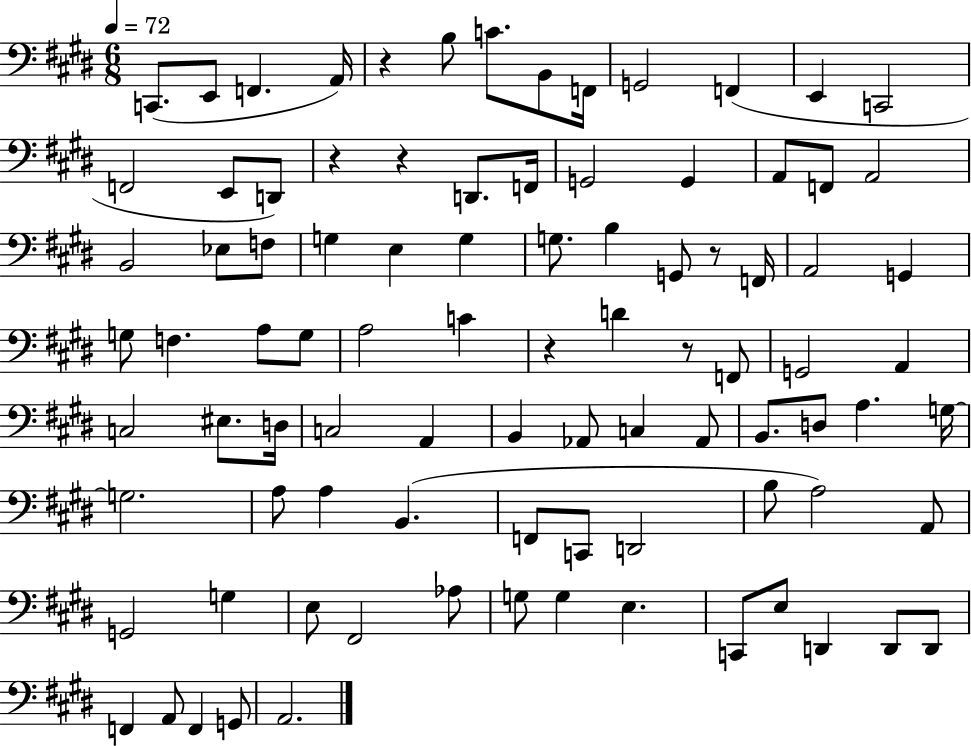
{
  \clef bass
  \numericTimeSignature
  \time 6/8
  \key e \major
  \tempo 4 = 72
  c,8.( e,8 f,4. a,16) | r4 b8 c'8. b,8 f,16 | g,2 f,4( | e,4 c,2 | \break f,2 e,8 d,8) | r4 r4 d,8. f,16 | g,2 g,4 | a,8 f,8 a,2 | \break b,2 ees8 f8 | g4 e4 g4 | g8. b4 g,8 r8 f,16 | a,2 g,4 | \break g8 f4. a8 g8 | a2 c'4 | r4 d'4 r8 f,8 | g,2 a,4 | \break c2 eis8. d16 | c2 a,4 | b,4 aes,8 c4 aes,8 | b,8. d8 a4. g16~ | \break g2. | a8 a4 b,4.( | f,8 c,8 d,2 | b8 a2) a,8 | \break g,2 g4 | e8 fis,2 aes8 | g8 g4 e4. | c,8 e8 d,4 d,8 d,8 | \break f,4 a,8 f,4 g,8 | a,2. | \bar "|."
}